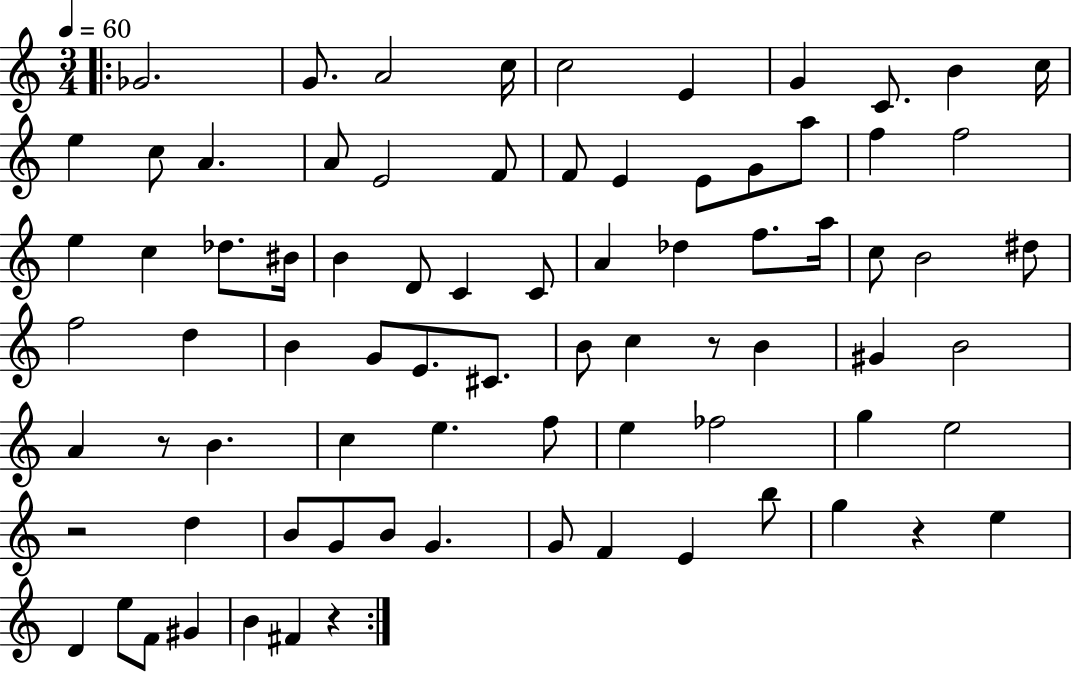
{
  \clef treble
  \numericTimeSignature
  \time 3/4
  \key c \major
  \tempo 4 = 60
  \repeat volta 2 { \bar ".|:" ges'2. | g'8. a'2 c''16 | c''2 e'4 | g'4 c'8. b'4 c''16 | \break e''4 c''8 a'4. | a'8 e'2 f'8 | f'8 e'4 e'8 g'8 a''8 | f''4 f''2 | \break e''4 c''4 des''8. bis'16 | b'4 d'8 c'4 c'8 | a'4 des''4 f''8. a''16 | c''8 b'2 dis''8 | \break f''2 d''4 | b'4 g'8 e'8. cis'8. | b'8 c''4 r8 b'4 | gis'4 b'2 | \break a'4 r8 b'4. | c''4 e''4. f''8 | e''4 fes''2 | g''4 e''2 | \break r2 d''4 | b'8 g'8 b'8 g'4. | g'8 f'4 e'4 b''8 | g''4 r4 e''4 | \break d'4 e''8 f'8 gis'4 | b'4 fis'4 r4 | }
}